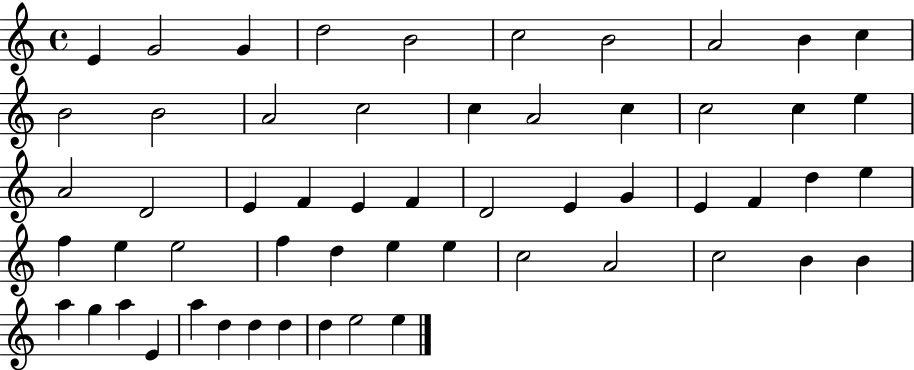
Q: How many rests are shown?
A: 0